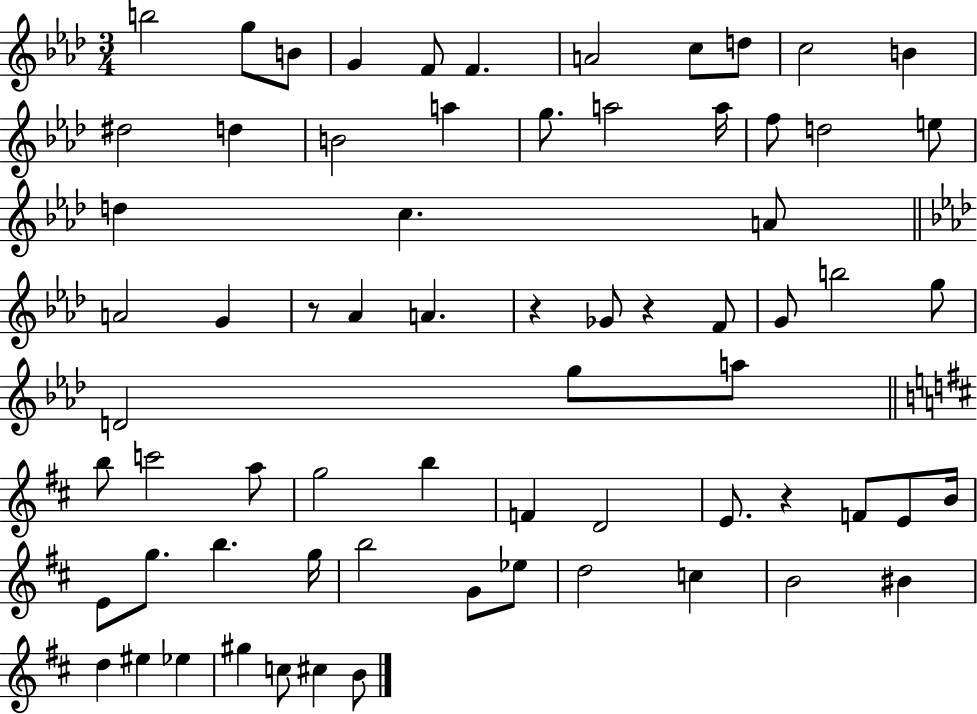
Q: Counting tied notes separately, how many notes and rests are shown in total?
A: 69